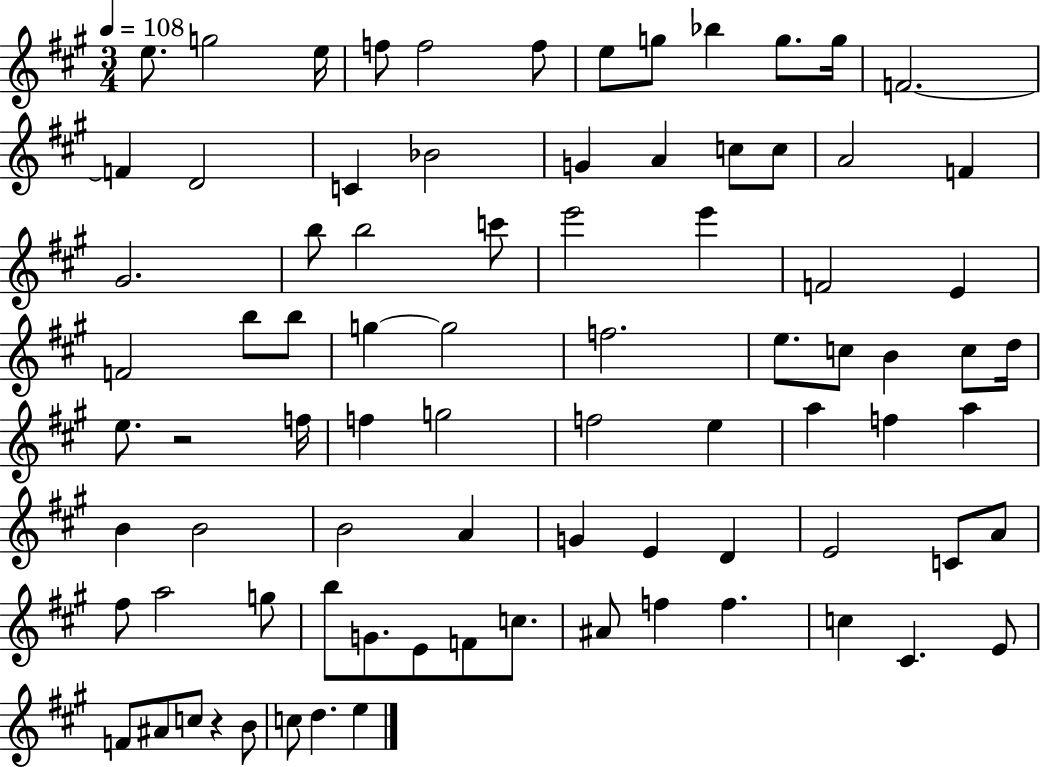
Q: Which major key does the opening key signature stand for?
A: A major